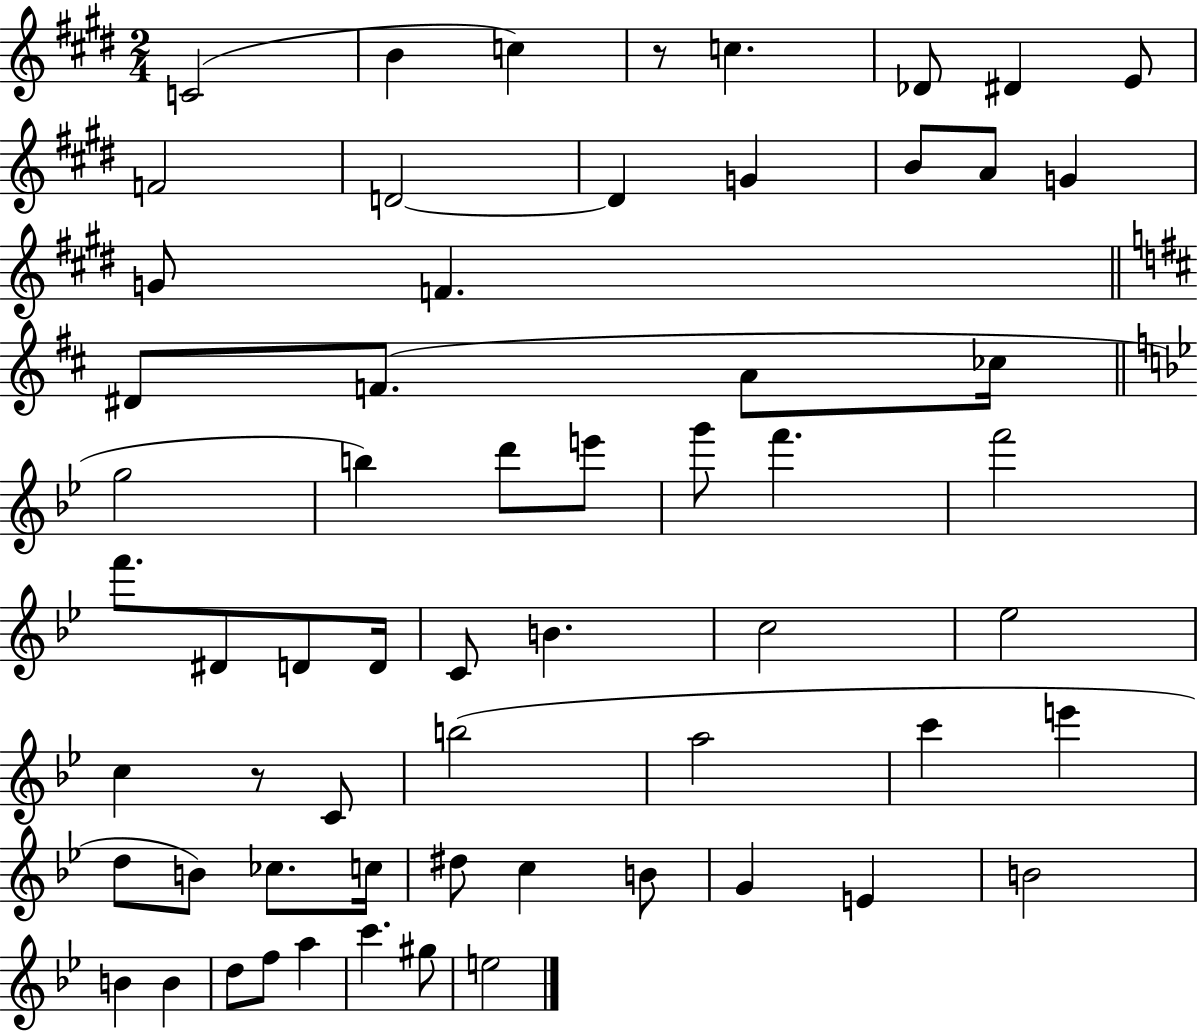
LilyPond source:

{
  \clef treble
  \numericTimeSignature
  \time 2/4
  \key e \major
  c'2( | b'4 c''4) | r8 c''4. | des'8 dis'4 e'8 | \break f'2 | d'2~ | d'4 g'4 | b'8 a'8 g'4 | \break g'8 f'4. | \bar "||" \break \key d \major dis'8 f'8.( a'8 ces''16 | \bar "||" \break \key bes \major g''2 | b''4) d'''8 e'''8 | g'''8 f'''4. | f'''2 | \break f'''8. dis'8 d'8 d'16 | c'8 b'4. | c''2 | ees''2 | \break c''4 r8 c'8 | b''2( | a''2 | c'''4 e'''4 | \break d''8 b'8) ces''8. c''16 | dis''8 c''4 b'8 | g'4 e'4 | b'2 | \break b'4 b'4 | d''8 f''8 a''4 | c'''4. gis''8 | e''2 | \break \bar "|."
}